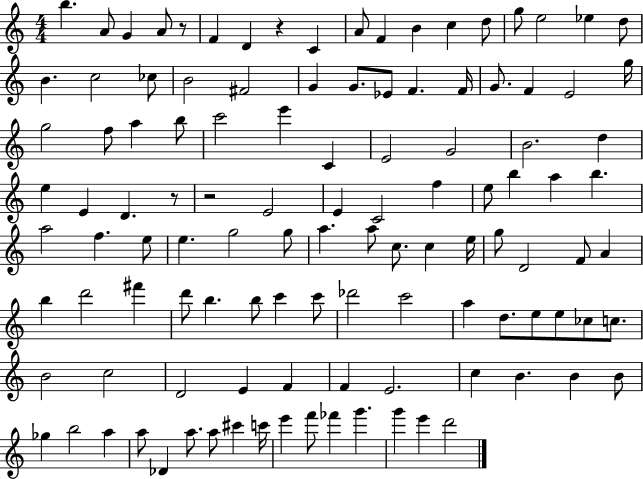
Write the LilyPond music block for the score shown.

{
  \clef treble
  \numericTimeSignature
  \time 4/4
  \key c \major
  b''4. a'8 g'4 a'8 r8 | f'4 d'4 r4 c'4 | a'8 f'4 b'4 c''4 d''8 | g''8 e''2 ees''4 d''8 | \break b'4. c''2 ces''8 | b'2 fis'2 | g'4 g'8. ees'8 f'4. f'16 | g'8. f'4 e'2 g''16 | \break g''2 f''8 a''4 b''8 | c'''2 e'''4 c'4 | e'2 g'2 | b'2. d''4 | \break e''4 e'4 d'4. r8 | r2 e'2 | e'4 c'2 f''4 | e''8 b''4 a''4 b''4. | \break a''2 f''4. e''8 | e''4. g''2 g''8 | a''4. a''8 c''8. c''4 e''16 | g''8 d'2 f'8 a'4 | \break b''4 d'''2 fis'''4 | d'''8 b''4. b''8 c'''4 c'''8 | des'''2 c'''2 | a''4 d''8. e''8 e''8 ces''8 c''8. | \break b'2 c''2 | d'2 e'4 f'4 | f'4 e'2. | c''4 b'4. b'4 b'8 | \break ges''4 b''2 a''4 | a''8 des'4 a''8. a''8 cis'''4 c'''16 | e'''4 f'''8 fes'''4 g'''4. | g'''4 e'''4 d'''2 | \break \bar "|."
}